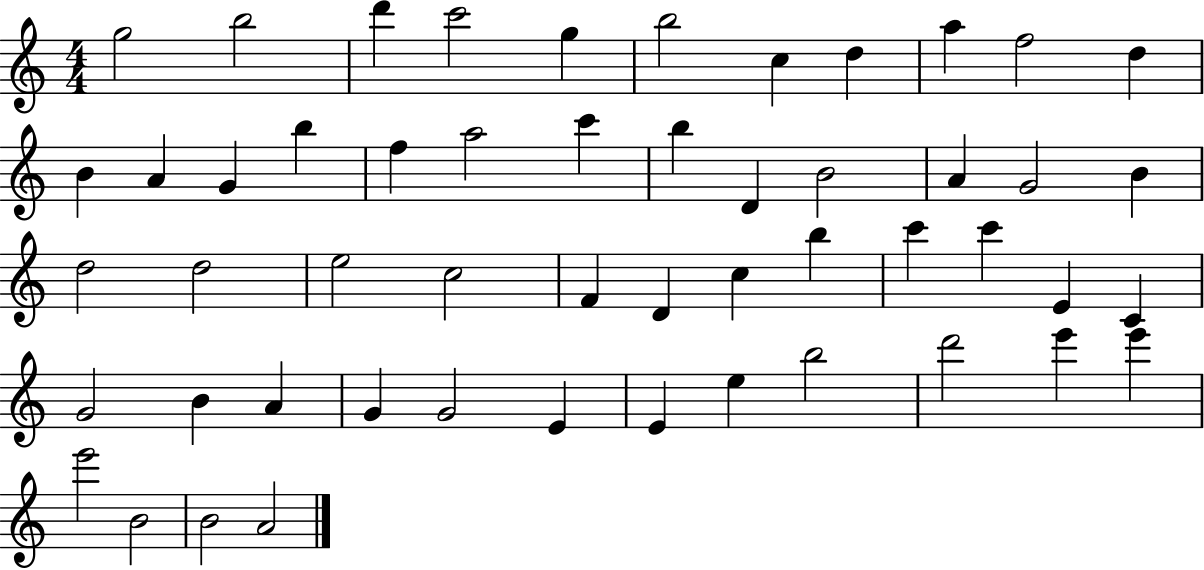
{
  \clef treble
  \numericTimeSignature
  \time 4/4
  \key c \major
  g''2 b''2 | d'''4 c'''2 g''4 | b''2 c''4 d''4 | a''4 f''2 d''4 | \break b'4 a'4 g'4 b''4 | f''4 a''2 c'''4 | b''4 d'4 b'2 | a'4 g'2 b'4 | \break d''2 d''2 | e''2 c''2 | f'4 d'4 c''4 b''4 | c'''4 c'''4 e'4 c'4 | \break g'2 b'4 a'4 | g'4 g'2 e'4 | e'4 e''4 b''2 | d'''2 e'''4 e'''4 | \break e'''2 b'2 | b'2 a'2 | \bar "|."
}